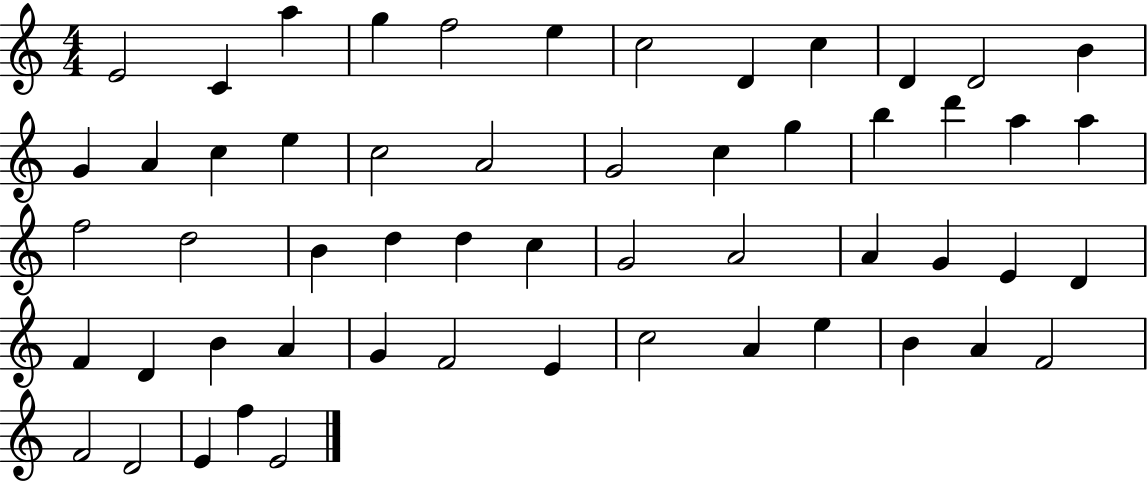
X:1
T:
M:4/4
L:1/8
K:C
E4 C2 a2 | g2 f4 e2 | c4 D2 c2 | D2 D4 B2 |
G2 A2 c2 e2 | c4 A4 | G4 c2 g2 | b2 d'2 a2 a2 |
f4 d4 | B2 d2 d2 c2 | G4 A4 | A2 G2 E2 D2 |
F2 D2 B2 A2 | G2 F4 E2 | c4 A2 e2 | B2 A2 F4 |
F4 D4 | E2 f2 E4 |]